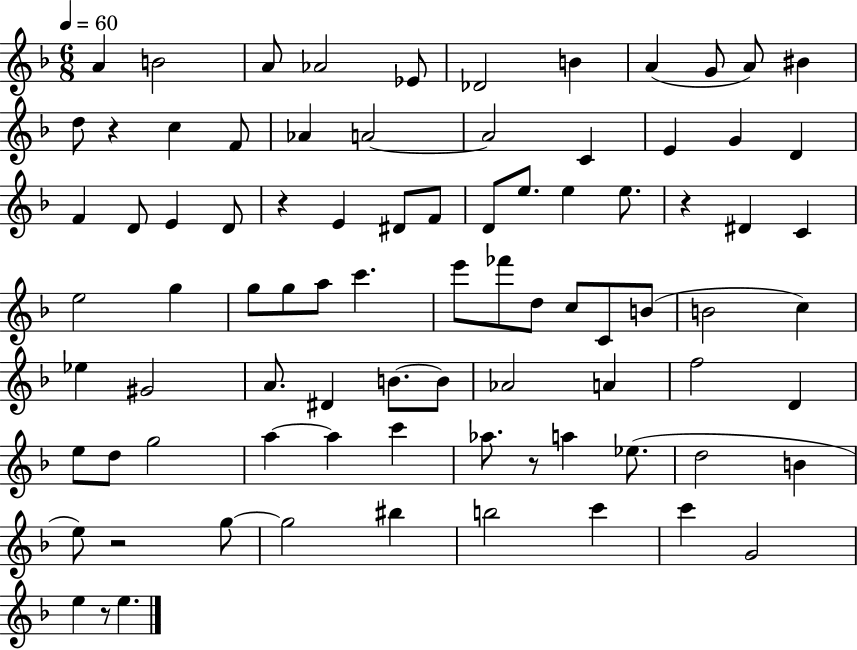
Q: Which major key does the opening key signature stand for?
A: F major